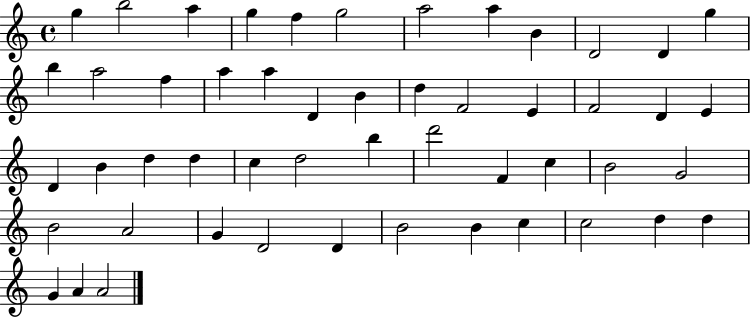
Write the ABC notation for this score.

X:1
T:
M:C
L:1/8
K:C
g2 b4 a2 | g2 f2 g4 | a4 a2 B2 | D4 D2 g2 |
b2 a4 f2 | a2 a2 D2 B2 | d2 F4 E2 | F4 D2 E2 |
D2 B2 d2 d2 | c2 d4 b2 | d'4 F2 c2 | B4 G4 |
B4 A4 | G2 D4 D2 | B4 B2 c2 | c4 d2 d2 |
G2 A2 A4 |]